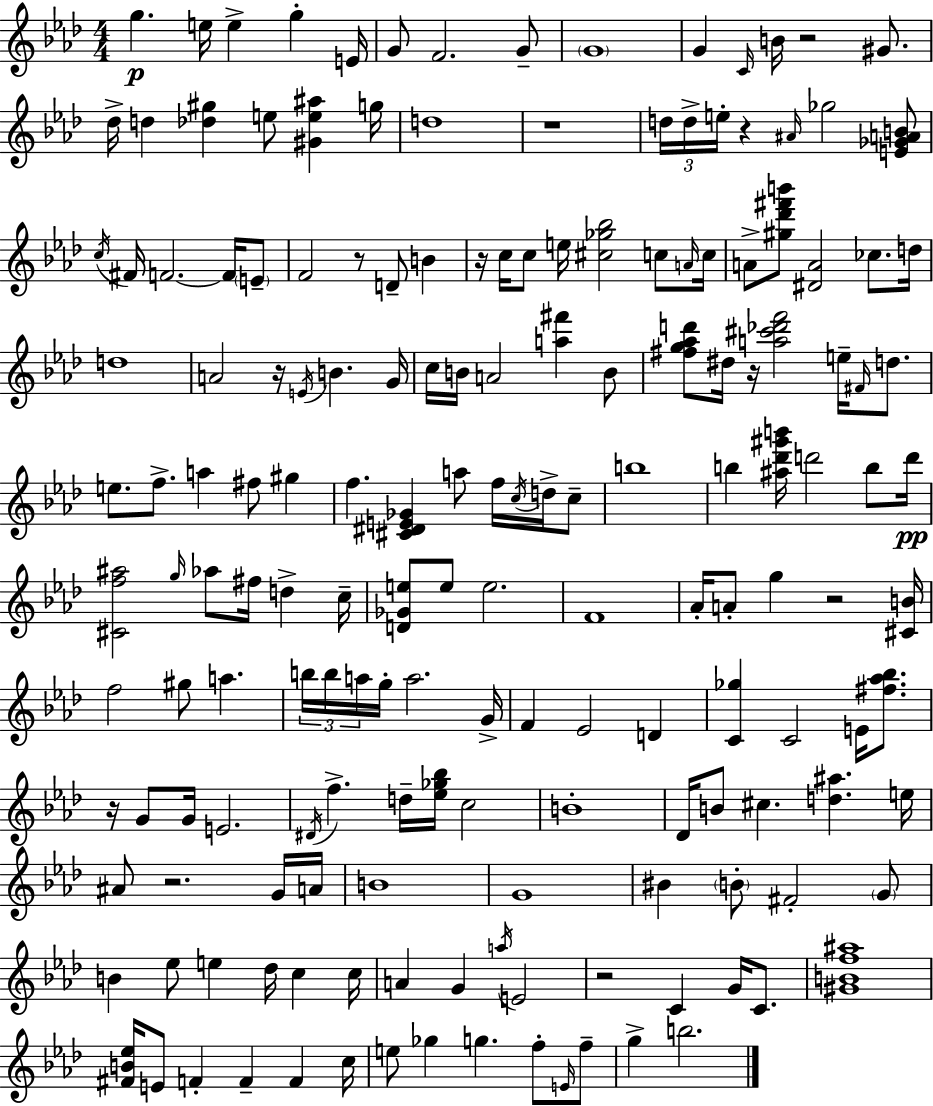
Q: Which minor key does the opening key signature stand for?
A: F minor